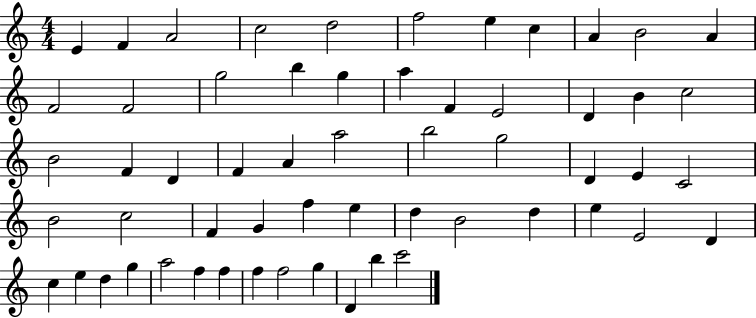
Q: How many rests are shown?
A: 0